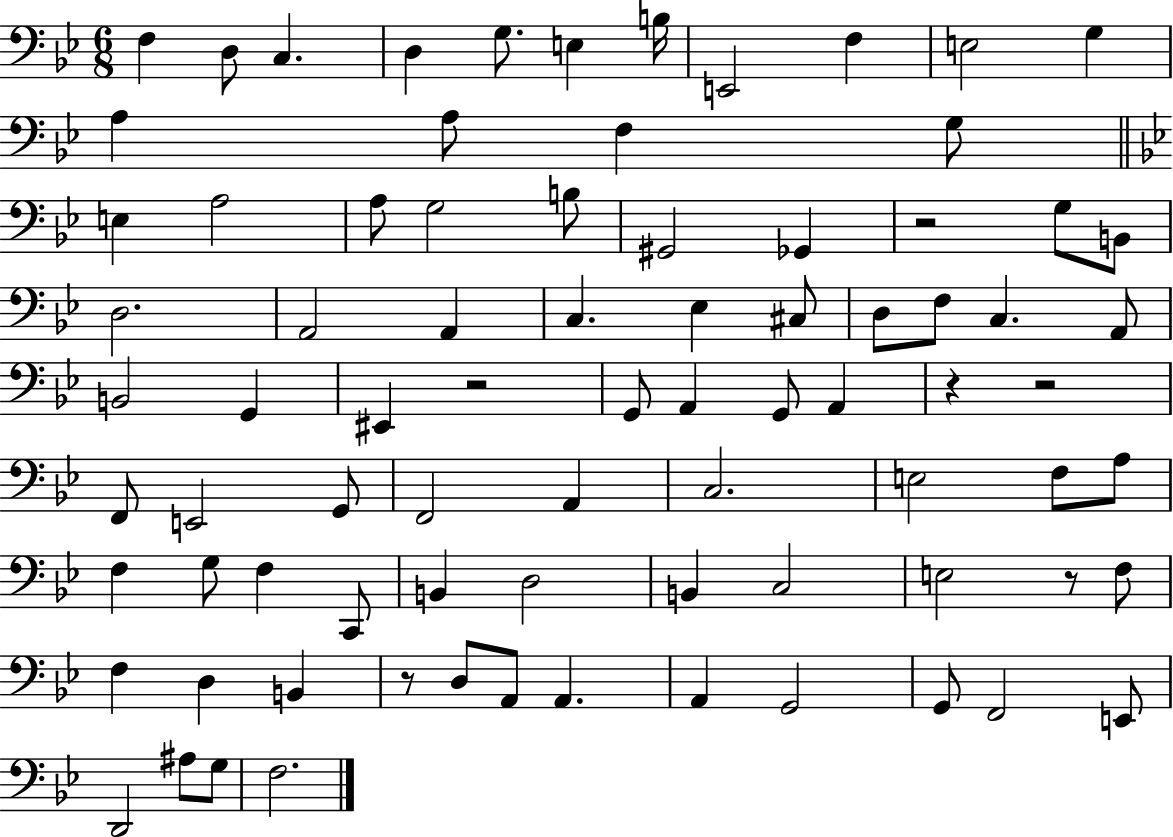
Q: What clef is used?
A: bass